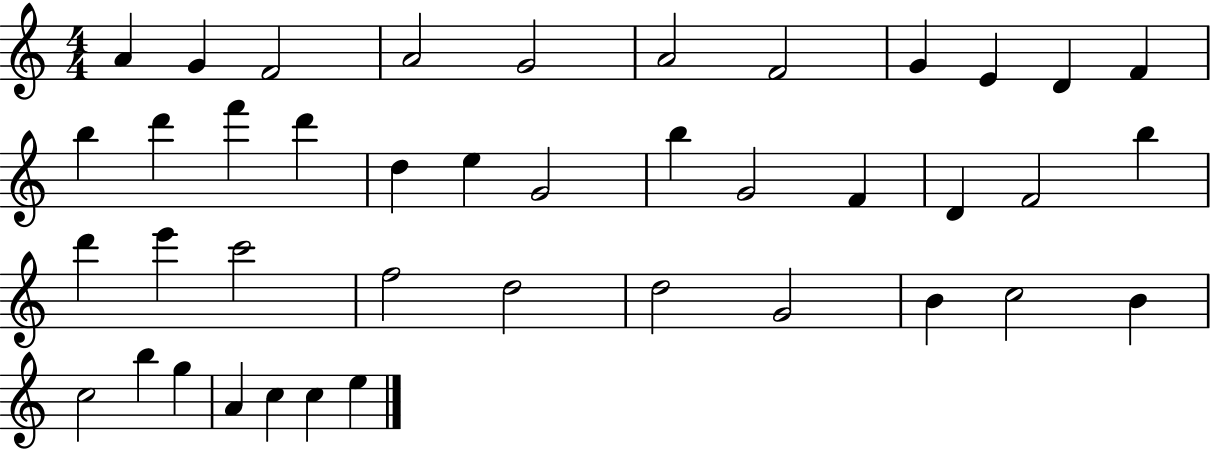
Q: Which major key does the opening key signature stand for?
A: C major